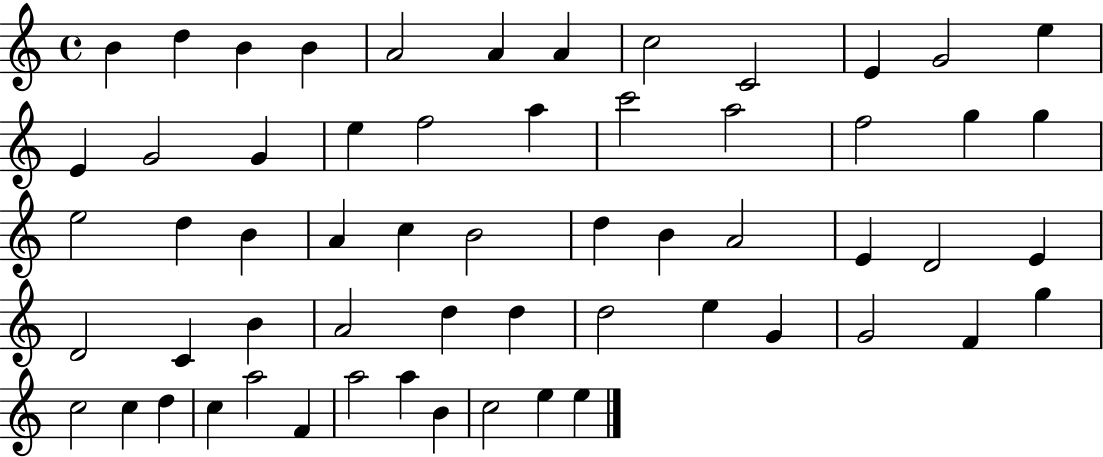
{
  \clef treble
  \time 4/4
  \defaultTimeSignature
  \key c \major
  b'4 d''4 b'4 b'4 | a'2 a'4 a'4 | c''2 c'2 | e'4 g'2 e''4 | \break e'4 g'2 g'4 | e''4 f''2 a''4 | c'''2 a''2 | f''2 g''4 g''4 | \break e''2 d''4 b'4 | a'4 c''4 b'2 | d''4 b'4 a'2 | e'4 d'2 e'4 | \break d'2 c'4 b'4 | a'2 d''4 d''4 | d''2 e''4 g'4 | g'2 f'4 g''4 | \break c''2 c''4 d''4 | c''4 a''2 f'4 | a''2 a''4 b'4 | c''2 e''4 e''4 | \break \bar "|."
}